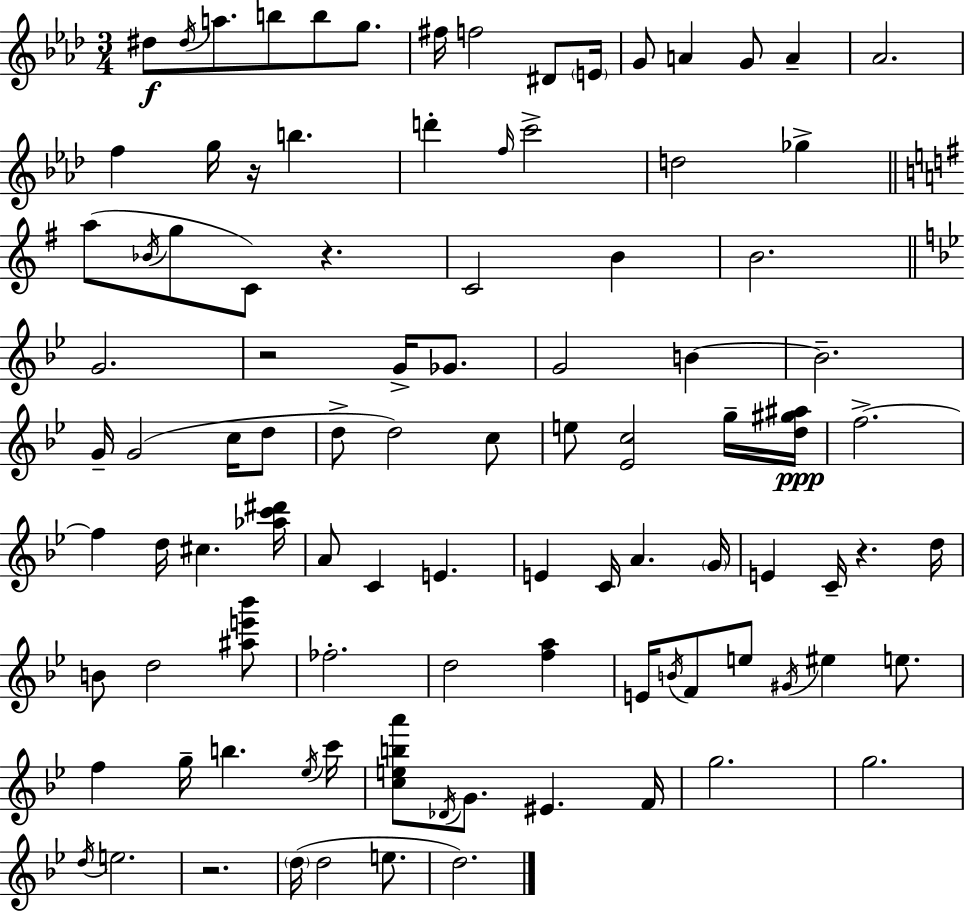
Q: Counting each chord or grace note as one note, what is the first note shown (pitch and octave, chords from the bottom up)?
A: D#5